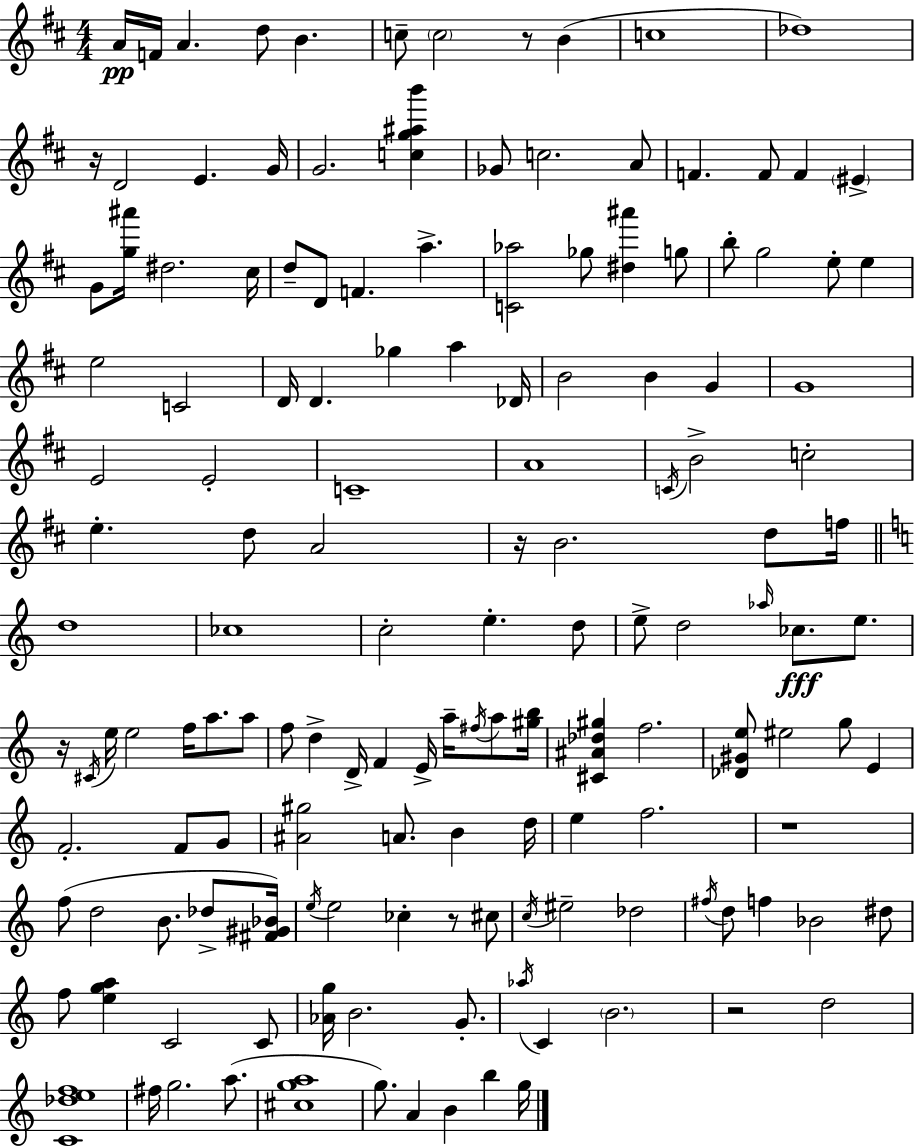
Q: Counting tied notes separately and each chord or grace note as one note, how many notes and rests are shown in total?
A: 147